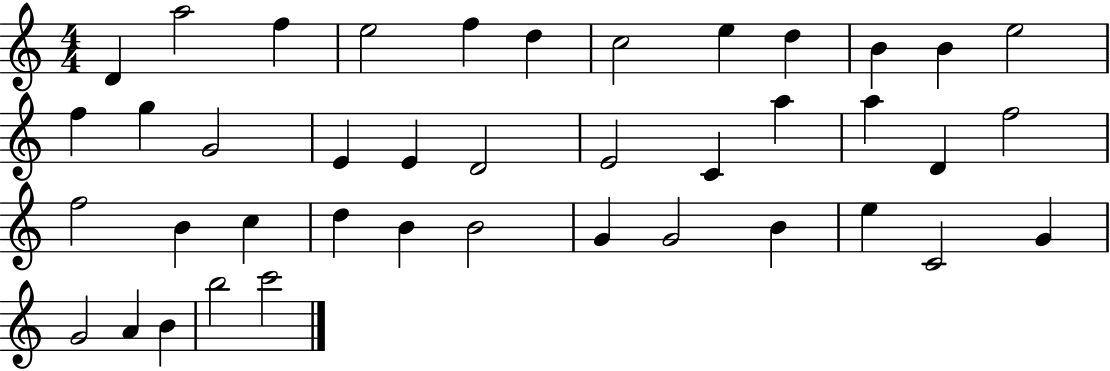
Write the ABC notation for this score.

X:1
T:
M:4/4
L:1/8
K:C
D2 a4 f2 | e4 f2 d2 | c4 e2 d2 | B2 B2 e4 |
f2 g2 G4 | E2 E2 D4 | E4 C2 a2 | a2 D2 f4 |
f4 B2 c2 | d2 B2 B4 | G2 G4 B2 | e2 C4 G2 |
G4 A2 B2 | b4 c'4 |]